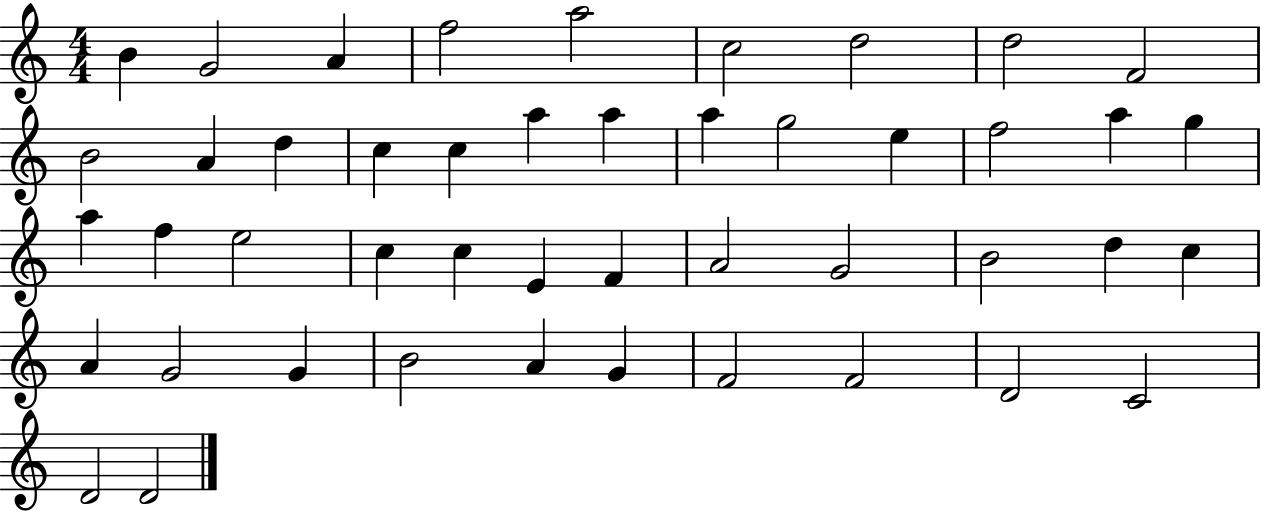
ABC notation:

X:1
T:
M:4/4
L:1/8
K:C
B2 G4 A2 | f4 a4 | c4 d4 | d4 F4 |
B4 A2 d2 | c2 c2 a2 a2 | a2 g4 e2 | f4 a2 g2 |
a2 f2 e4 | c2 c2 E2 F2 | A4 G4 | B4 d2 c2 |
A2 G4 G2 | B4 A2 G2 | F4 F4 | D4 C4 |
D4 D4 |]